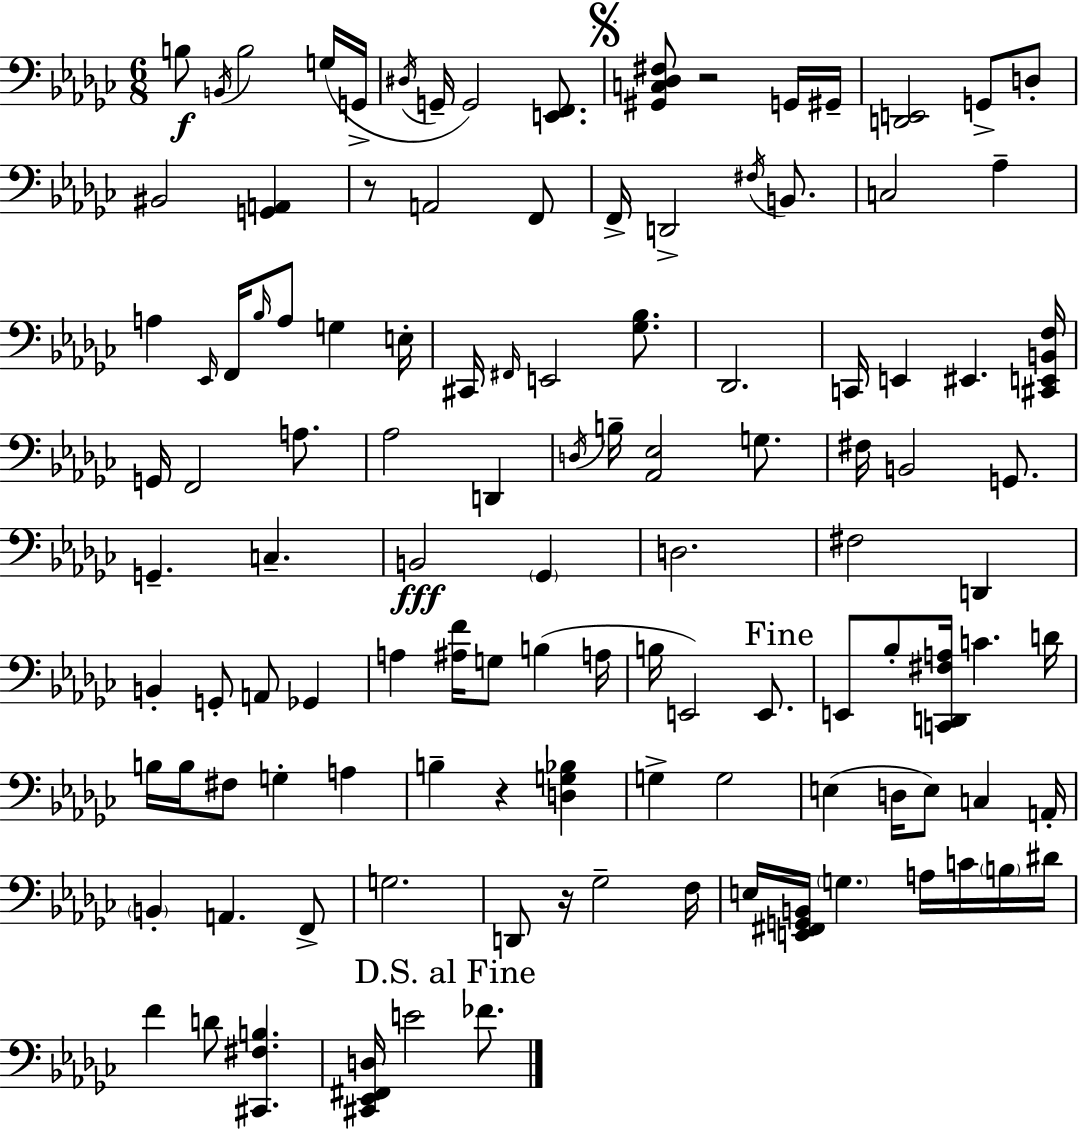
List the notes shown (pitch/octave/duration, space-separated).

B3/e {B2/s} B3/h G3/s G2/s {D#3/s} G2/s G2/h [E2,F2]/e. [G#2,C3,Db3,F#3]/e R/h G2/s G#2/s [D2,E2]/h G2/e D3/e B#2/h [G2,A2]/q R/e A2/h F2/e F2/s D2/h {F#3/s} B2/e. C3/h Ab3/q A3/q {Eb2/s} F2/s {Bb3/s} A3/e G3/q E3/s C#2/s {F#2/s} E2/h [Gb3,Bb3]/e. Db2/h. C2/s E2/q E#2/q. [C#2,E2,B2,F3]/s G2/s F2/h A3/e. Ab3/h D2/q {D3/s} B3/s [Ab2,Eb3]/h G3/e. F#3/s B2/h G2/e. G2/q. C3/q. B2/h Gb2/q D3/h. F#3/h D2/q B2/q G2/e A2/e Gb2/q A3/q [A#3,F4]/s G3/e B3/q A3/s B3/s E2/h E2/e. E2/e Bb3/e [C2,D2,F#3,A3]/s C4/q. D4/s B3/s B3/s F#3/e G3/q A3/q B3/q R/q [D3,G3,Bb3]/q G3/q G3/h E3/q D3/s E3/e C3/q A2/s B2/q A2/q. F2/e G3/h. D2/e R/s Gb3/h F3/s E3/s [E2,F#2,G2,B2]/s G3/q. A3/s C4/s B3/s D#4/s F4/q D4/e [C#2,F#3,B3]/q. [C#2,Eb2,F#2,D3]/s E4/h Fb4/e.